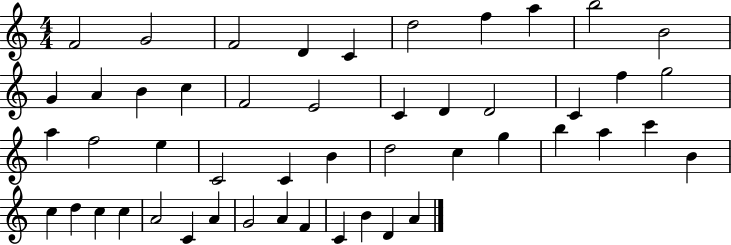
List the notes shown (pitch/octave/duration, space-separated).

F4/h G4/h F4/h D4/q C4/q D5/h F5/q A5/q B5/h B4/h G4/q A4/q B4/q C5/q F4/h E4/h C4/q D4/q D4/h C4/q F5/q G5/h A5/q F5/h E5/q C4/h C4/q B4/q D5/h C5/q G5/q B5/q A5/q C6/q B4/q C5/q D5/q C5/q C5/q A4/h C4/q A4/q G4/h A4/q F4/q C4/q B4/q D4/q A4/q